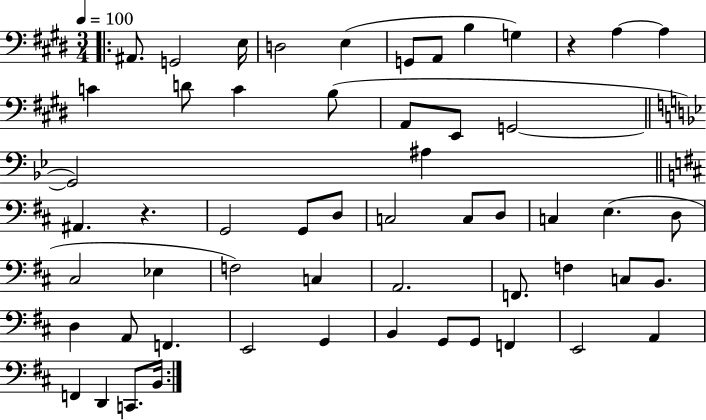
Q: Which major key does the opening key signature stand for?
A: E major